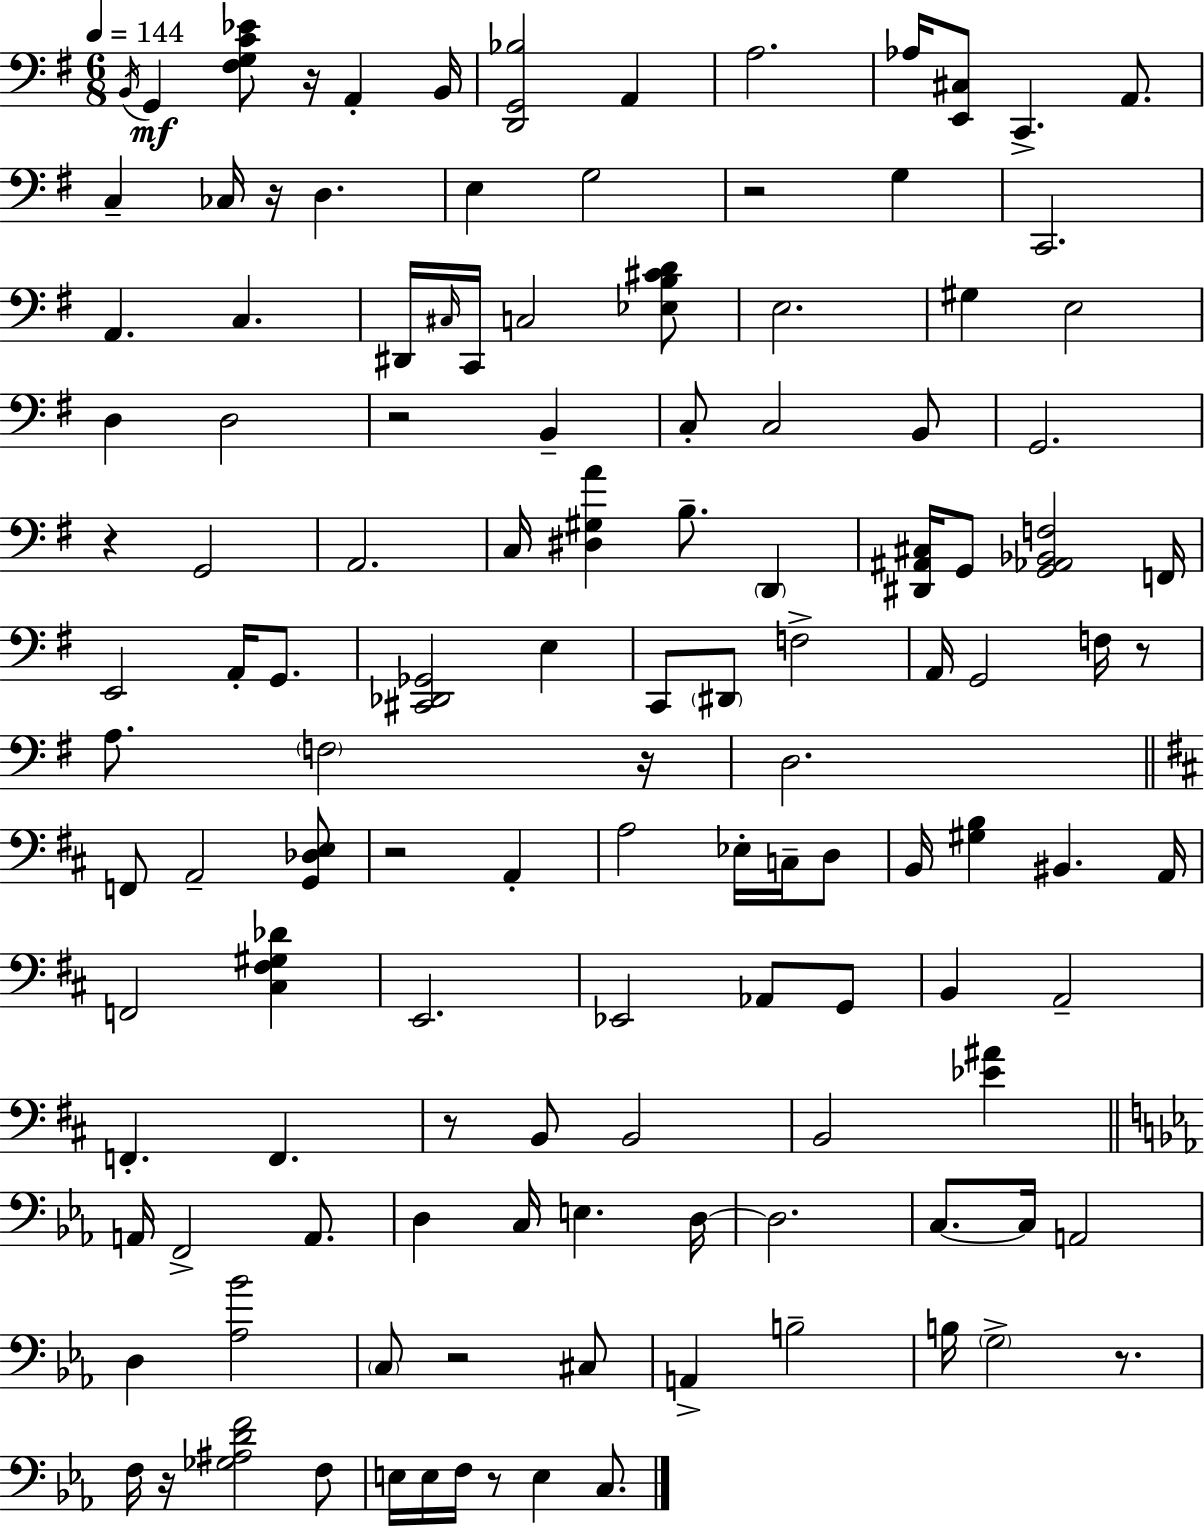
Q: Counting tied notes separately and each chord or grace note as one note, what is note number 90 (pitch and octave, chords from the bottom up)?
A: D3